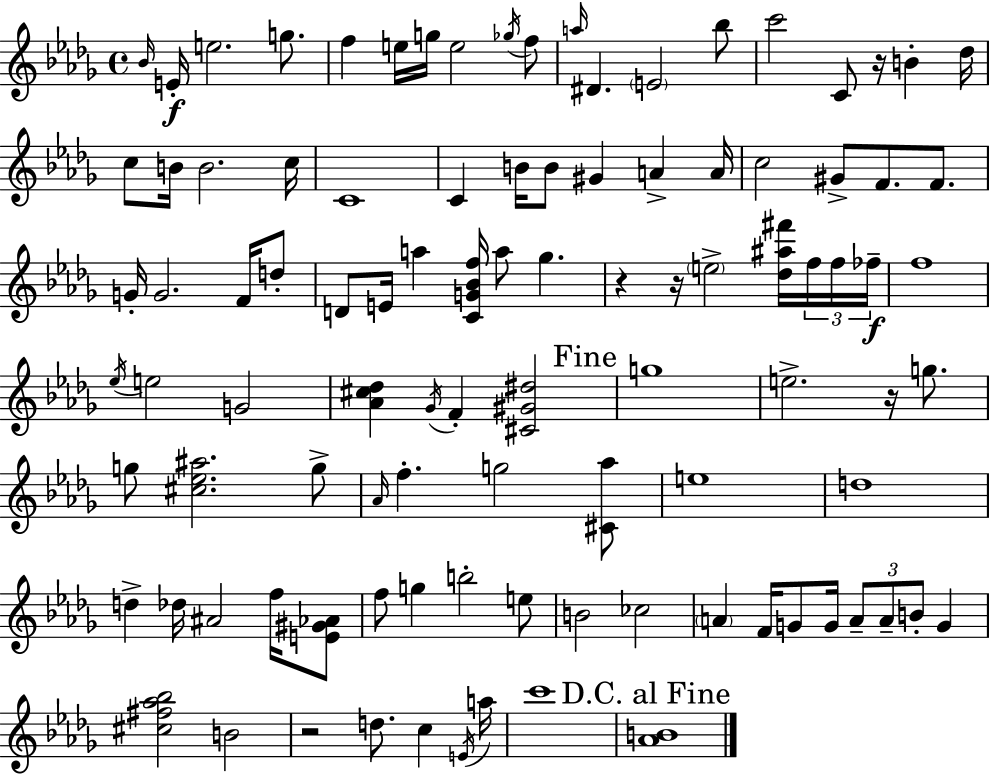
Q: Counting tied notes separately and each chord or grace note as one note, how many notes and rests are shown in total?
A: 100